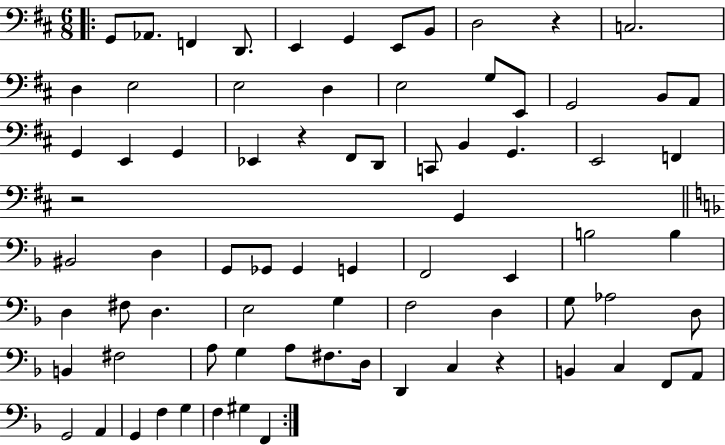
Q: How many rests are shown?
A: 4